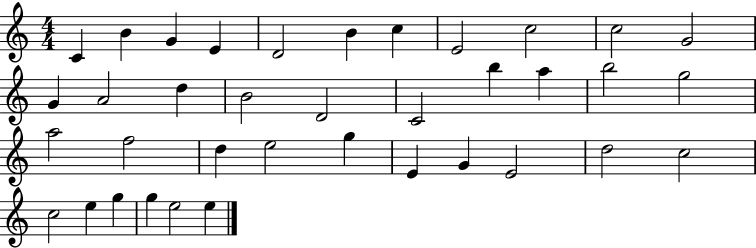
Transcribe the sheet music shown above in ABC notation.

X:1
T:
M:4/4
L:1/8
K:C
C2 B2 G2 E2 | D4 B2 c2 | E4 c4 | c4 G4 |
G2 A4 d2 | B4 D4 | C4 b2 a2 | b4 g4 |
a4 f4 | d2 e4 g2 | E2 G2 E4 | d4 c4 |
c4 e2 g2 | g2 e4 e2 |]